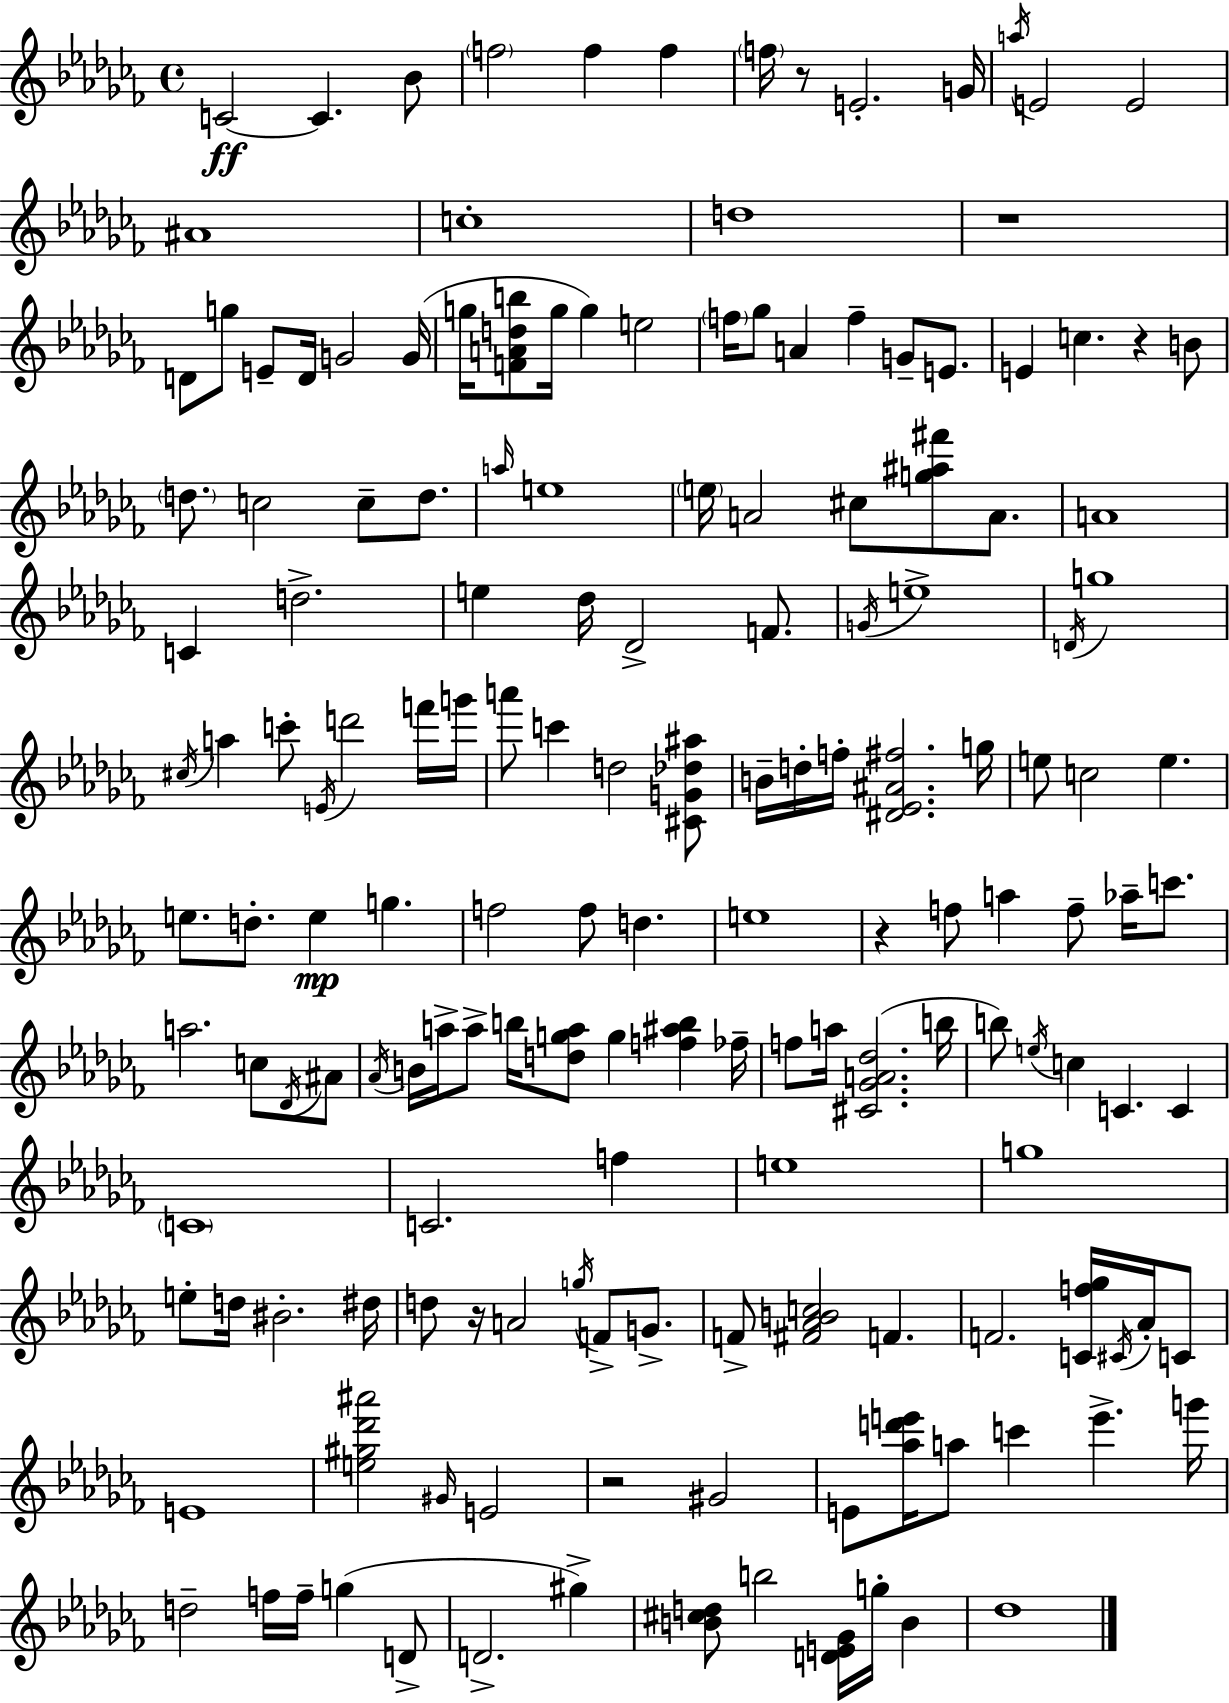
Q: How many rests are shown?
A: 6